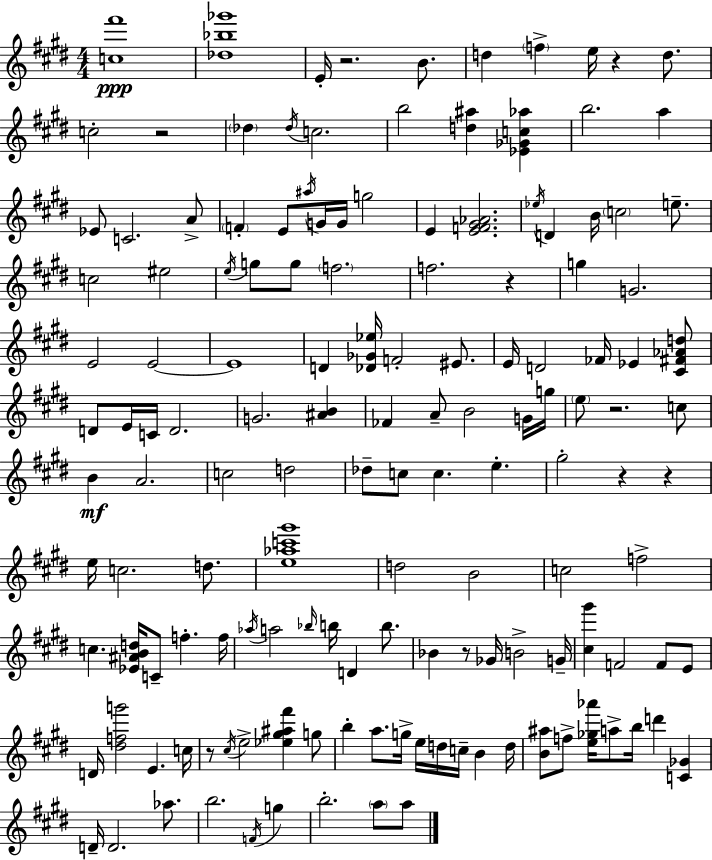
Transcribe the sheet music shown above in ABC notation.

X:1
T:
M:4/4
L:1/8
K:E
!ppp![=cf']8 | [_d_b_g']8 | .E/2 z6 B3/2 | =d2 !accent!=f2 e/2 z2 =d3/2 |
.=c4 z4 | _d2 {/_d/2} =c6 | b4 [=d^a]2 [_E_G=c_a]2 | b6 a2 |
_E =C6 !accent!A | .=F2 E {/^a/2} =G/2 =G/2 =g4 | E2 [E=FG_A]6 | {/_e/2} =D2 B/2 =c4 !tenuto!=e3/2 |
=c4 ^e4 | {/e/2} =g =g =f6 | =f6 z2 | =g2 =G6 |
E4 E4- | E8 | =D2 [_D_G_e]/2 .=F4 ^E3/2 | E/2 =D4 _F/2 _E2 [C^F_A=d] |
=D E/2 =C/2 =D6 | =G6 [^AB]2 | _F2 !tenuto!A B4 =G/2 =g/2 | e z6 =c |
!mf!B2 A6 | =c4 =d4 | !tenuto!_d =c =c3 .e3 | .g4 z2 z2 |
e/2 =c6 =d3/2 | [e_a=c'g']8 | =d4 B4 | =c4 !accent!=f4 |
=c3 [_E^AB=d]/2 !tenuto!=C .=f3 =f/2 | {/_a/2} =a4 {_b/2} =b/2 =D2 =b3/2 | _B2 z _G/2 !accent!=B4 !tenuto!=G/2 | [cg']2 =F4 =F E |
=D/2 [^d=f=g']4 E3 =c/2 | z {/c/2} !accent!e4 [_eg^af']2 =g | .b2 a3/2 !accent!=g/2 e/2 =d/2 !tenuto!=c/2 B2 =d/2 | [B^a] !accent!=f [e_g_a']/2 !accent!=a b/2 =d'2 [=C_G]2 |
!tenuto!=D/2 =D6 _a3/2 | b6 {/=F/2} =g2 | .b6 a a |]